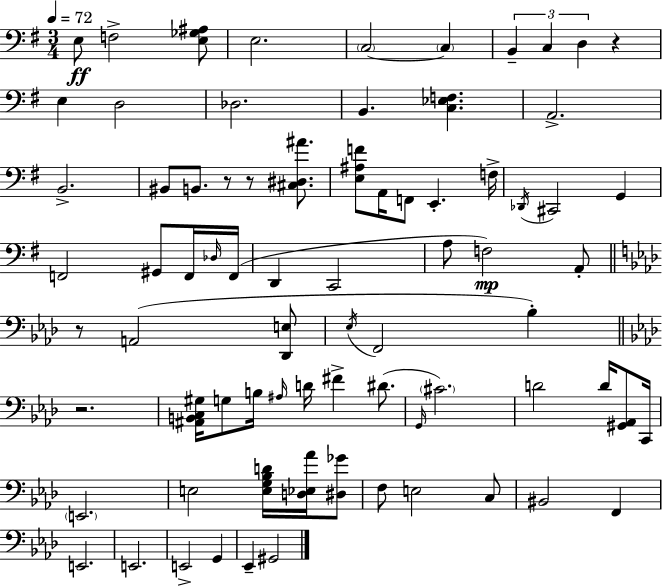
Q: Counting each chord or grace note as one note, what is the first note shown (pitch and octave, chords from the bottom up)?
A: E3